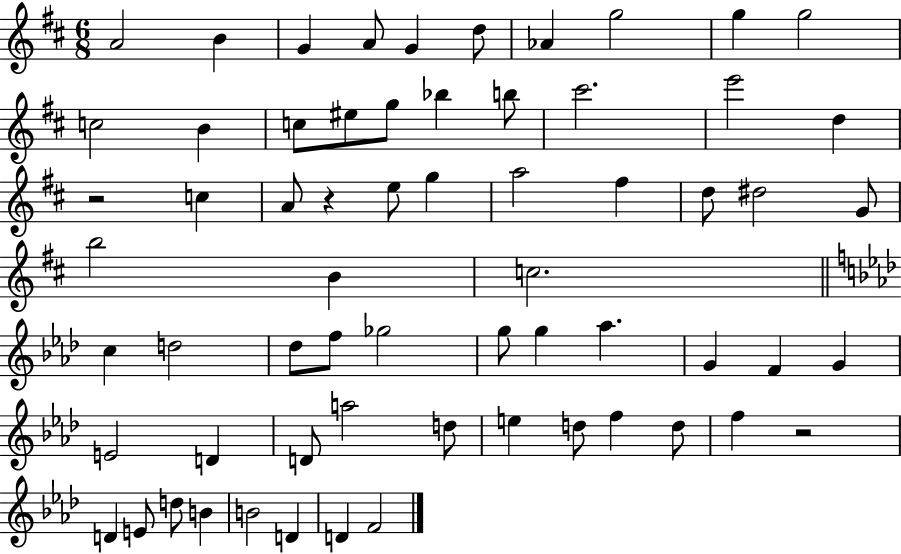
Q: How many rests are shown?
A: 3